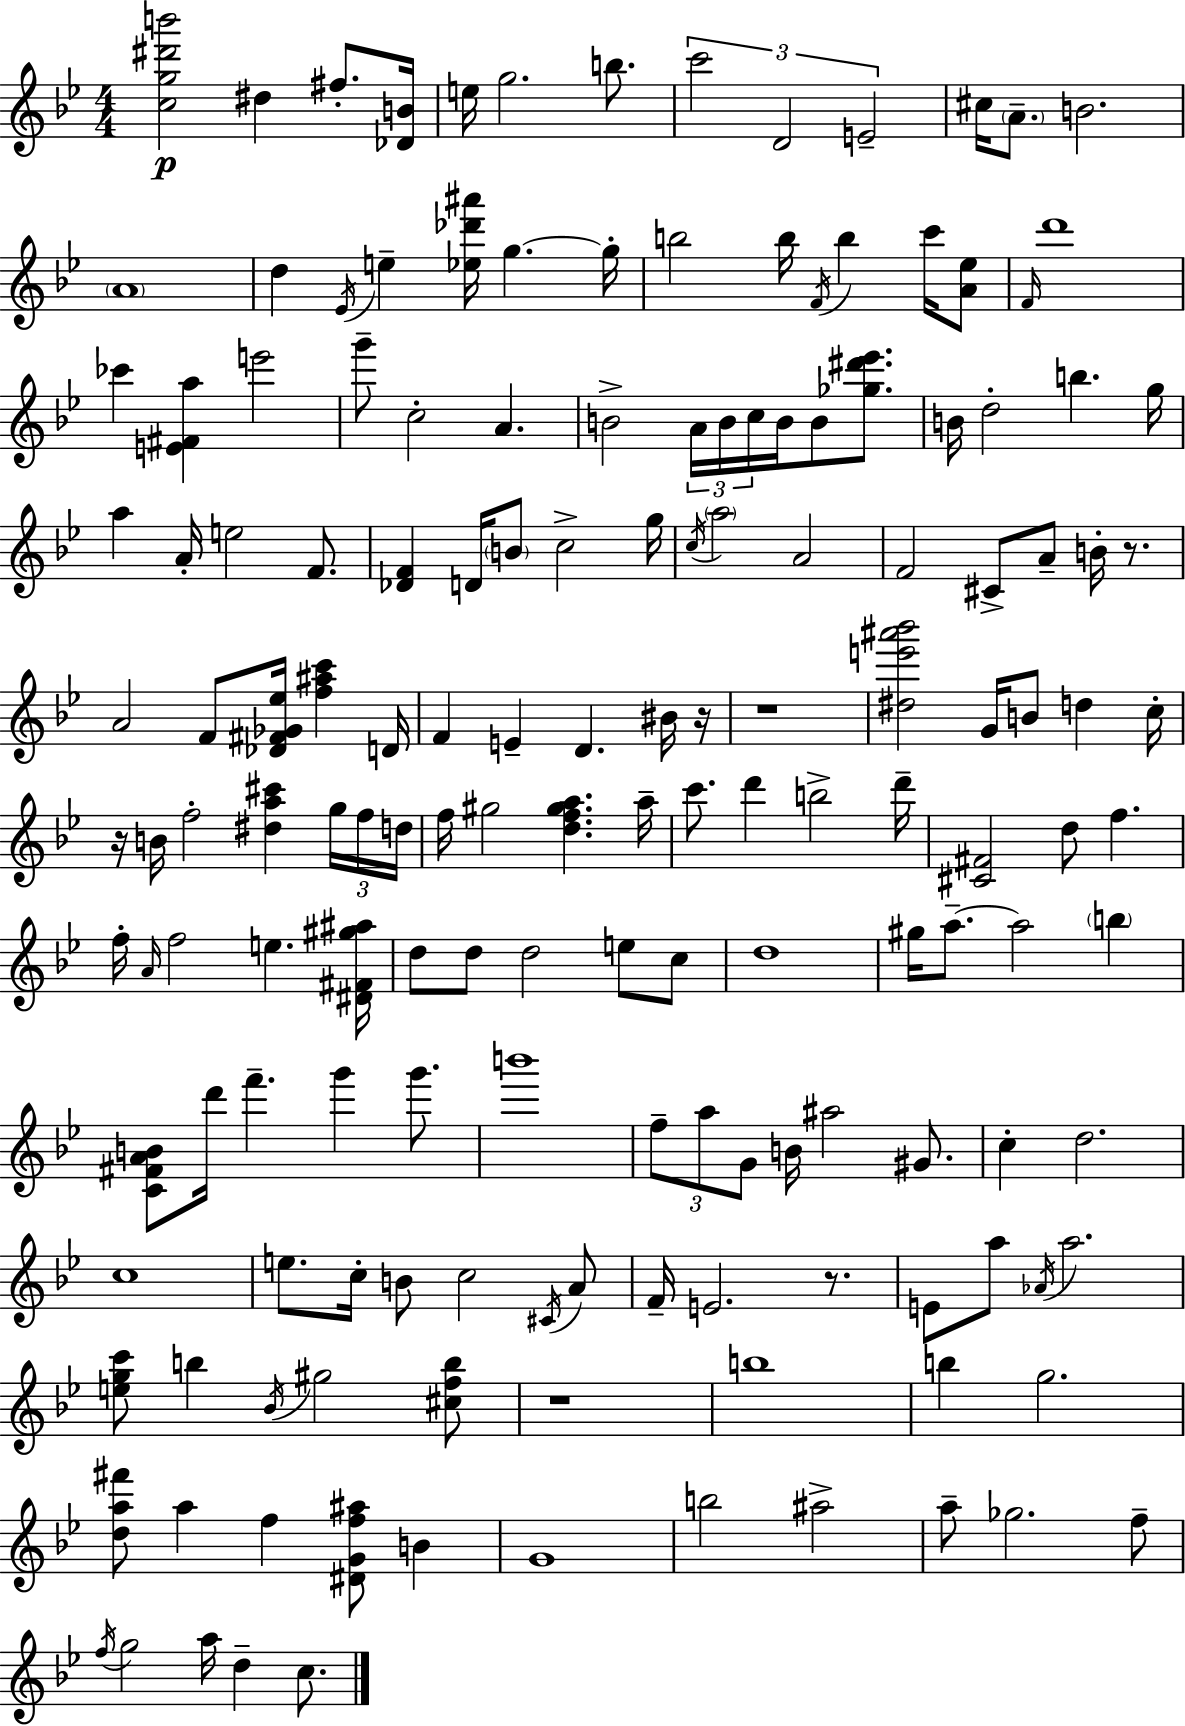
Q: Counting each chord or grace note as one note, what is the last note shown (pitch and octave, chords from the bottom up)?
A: C5